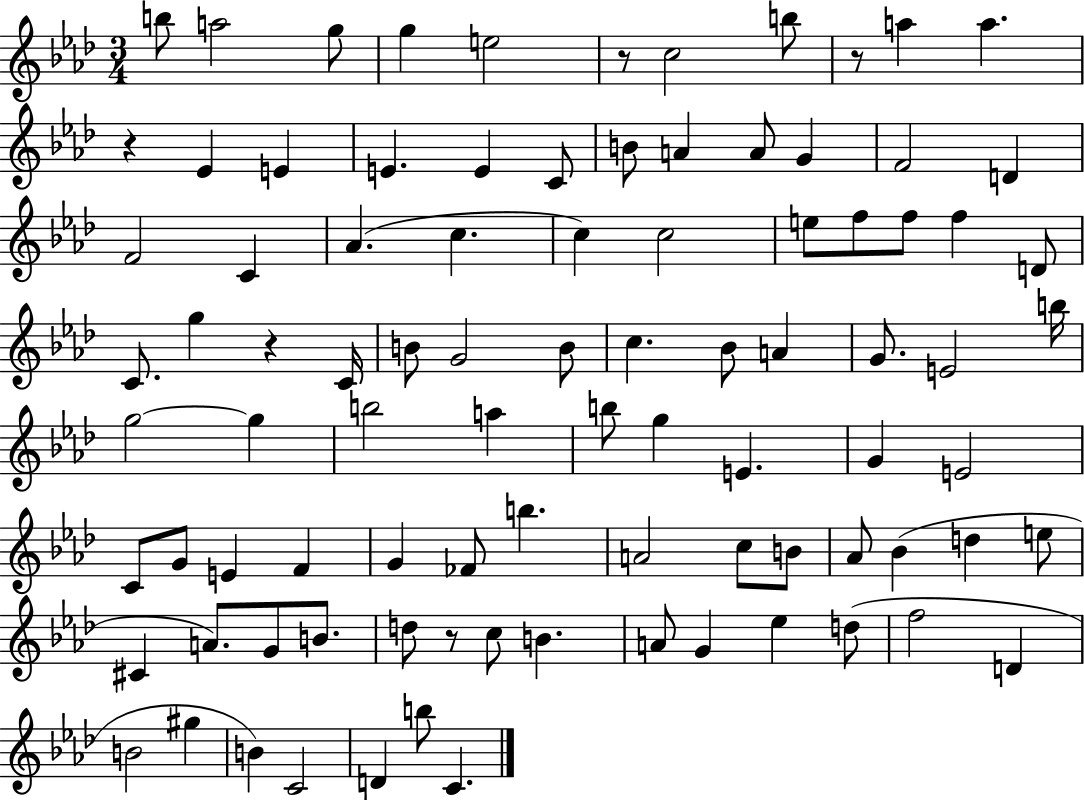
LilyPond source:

{
  \clef treble
  \numericTimeSignature
  \time 3/4
  \key aes \major
  b''8 a''2 g''8 | g''4 e''2 | r8 c''2 b''8 | r8 a''4 a''4. | \break r4 ees'4 e'4 | e'4. e'4 c'8 | b'8 a'4 a'8 g'4 | f'2 d'4 | \break f'2 c'4 | aes'4.( c''4. | c''4) c''2 | e''8 f''8 f''8 f''4 d'8 | \break c'8. g''4 r4 c'16 | b'8 g'2 b'8 | c''4. bes'8 a'4 | g'8. e'2 b''16 | \break g''2~ g''4 | b''2 a''4 | b''8 g''4 e'4. | g'4 e'2 | \break c'8 g'8 e'4 f'4 | g'4 fes'8 b''4. | a'2 c''8 b'8 | aes'8 bes'4( d''4 e''8 | \break cis'4 a'8.) g'8 b'8. | d''8 r8 c''8 b'4. | a'8 g'4 ees''4 d''8( | f''2 d'4 | \break b'2 gis''4 | b'4) c'2 | d'4 b''8 c'4. | \bar "|."
}